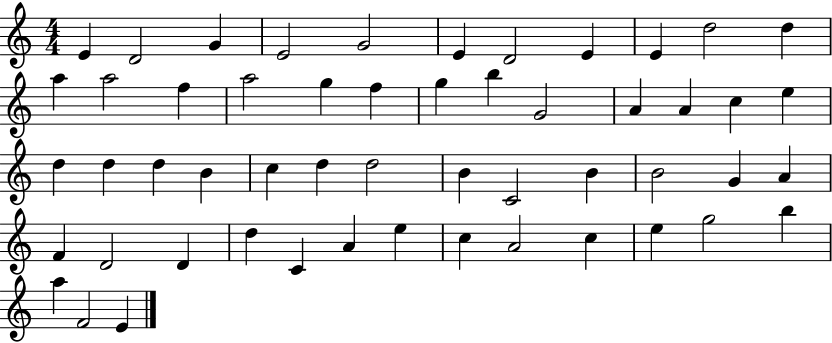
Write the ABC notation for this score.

X:1
T:
M:4/4
L:1/8
K:C
E2 D4 G2 | E4 G4 | E2 D4 E2 | E2 d4 d2 |
a2 a4 f2 | a4 g2 f2 | g2 b2 G4 | A2 A2 c2 e2 |
d2 d2 d2 B2 | c2 d2 d4 | B2 C4 B2 | B4 G2 A2 |
F2 D4 D2 | d2 C2 A2 e2 | c2 A4 c2 | e2 g4 b2 |
a2 F4 E2 |]